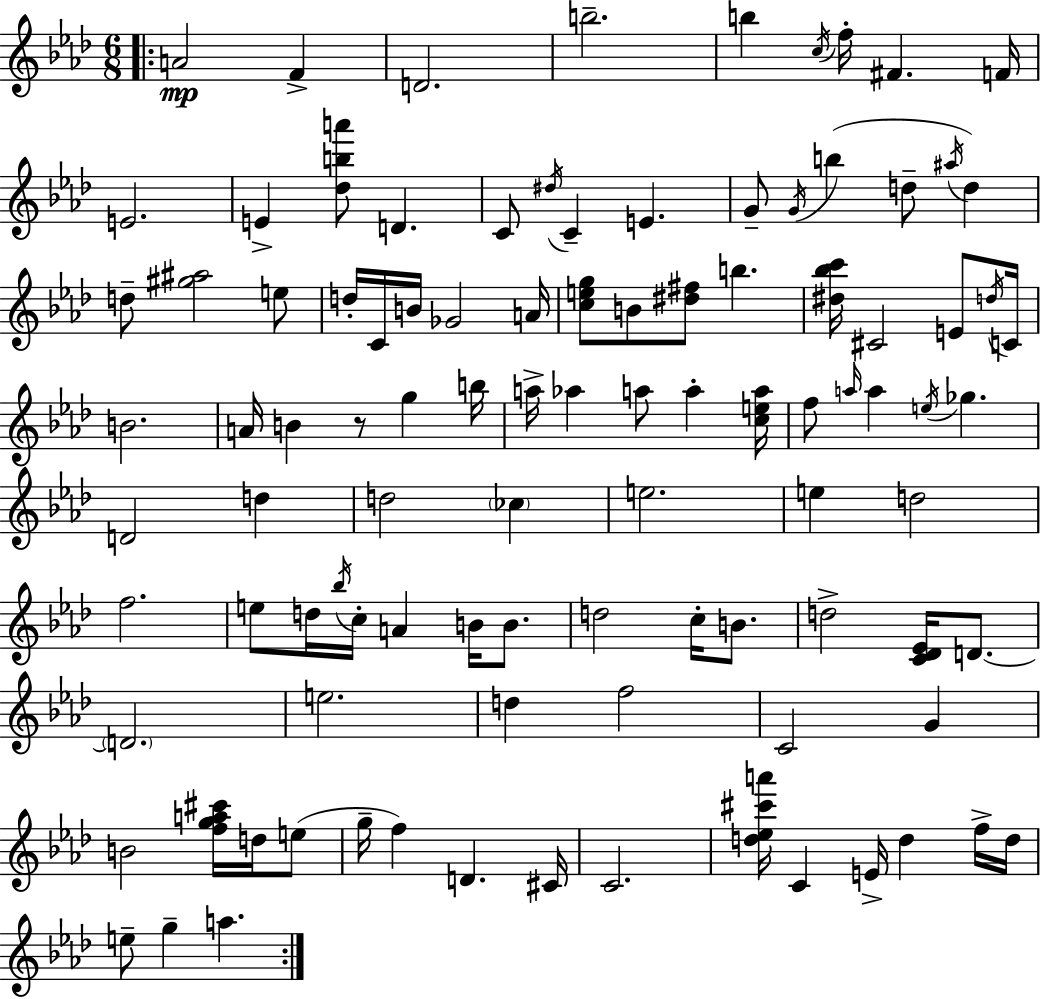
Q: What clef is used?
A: treble